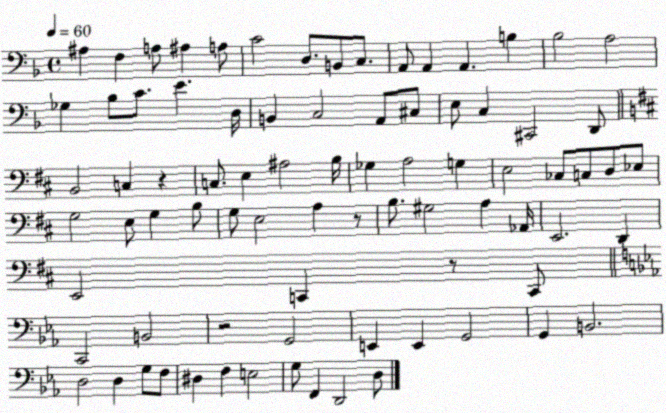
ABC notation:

X:1
T:
M:C
L:1/8
Q:1/4=60
K:F clef=bass
^A,2 F,2 =A, ^A,2 =A, | C4 D,3/2 =B,, C,3/2 | A,, A,,2 A,,3 =B,2 | B,4 A,4 |
_G,2 B, C3/2 E3 D,/2 | =B,,2 C,4 A,, ^C, | E, C,2 ^C,,4 D,, ||
K:Bm clef=bass
B,,4 =C,2 z2 | =C,3/2 E,2 ^A,4 B,/2 | _G,2 A,4 =G,2 | E,4 _C, =C, D, _E, |
G,4 E, G,2 B, | G, E,4 A,2 z | B,3/2 ^G,4 A,2 _A,,/2 | E,,6 D,,2 |
E,,4 =C,,2 z =C,, ||
K:Eb clef=bass
C,,4 =B,,4 | z4 G,,4 | =E,,2 =E,,2 G,,4 | G,,2 =B,,6 |
D,4 D,2 G, F, | ^D,2 F,2 =E,4 | G, F,,2 D,,4 D, |]